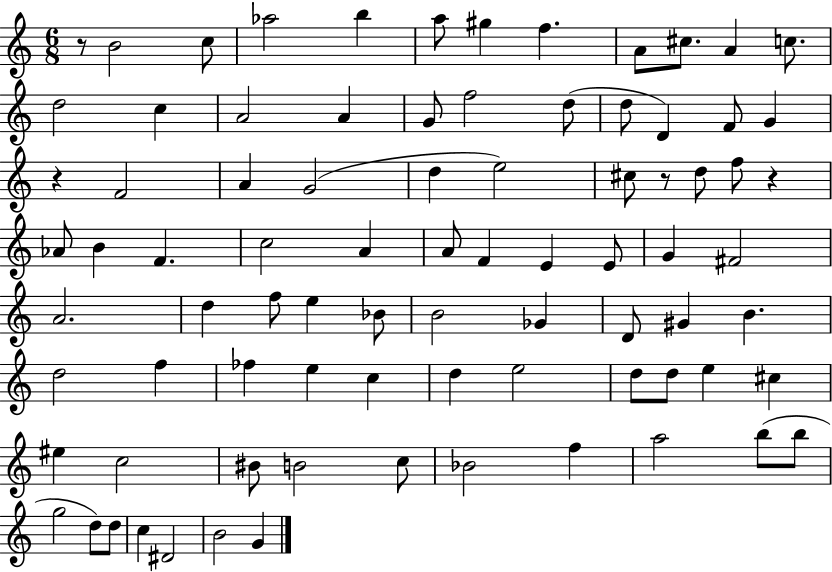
R/e B4/h C5/e Ab5/h B5/q A5/e G#5/q F5/q. A4/e C#5/e. A4/q C5/e. D5/h C5/q A4/h A4/q G4/e F5/h D5/e D5/e D4/q F4/e G4/q R/q F4/h A4/q G4/h D5/q E5/h C#5/e R/e D5/e F5/e R/q Ab4/e B4/q F4/q. C5/h A4/q A4/e F4/q E4/q E4/e G4/q F#4/h A4/h. D5/q F5/e E5/q Bb4/e B4/h Gb4/q D4/e G#4/q B4/q. D5/h F5/q Fb5/q E5/q C5/q D5/q E5/h D5/e D5/e E5/q C#5/q E#5/q C5/h B#4/e B4/h C5/e Bb4/h F5/q A5/h B5/e B5/e G5/h D5/e D5/e C5/q D#4/h B4/h G4/q